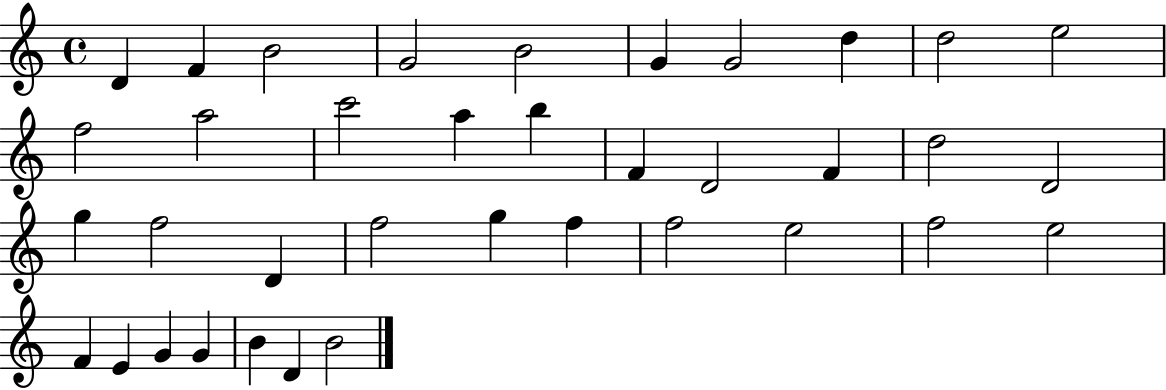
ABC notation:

X:1
T:
M:C
L:1/8
K:C
D2 F2 B4 | G4 B4 | G2 G4 d2 | d4 e4 |
f4 a4 | c'4 a2 b2 | F2 D4 F2 | d4 D4 |
g2 f4 D2 | f4 g2 f2 | f4 e4 | f4 e4 |
F2 E2 G2 G2 | B2 D2 B4 |]